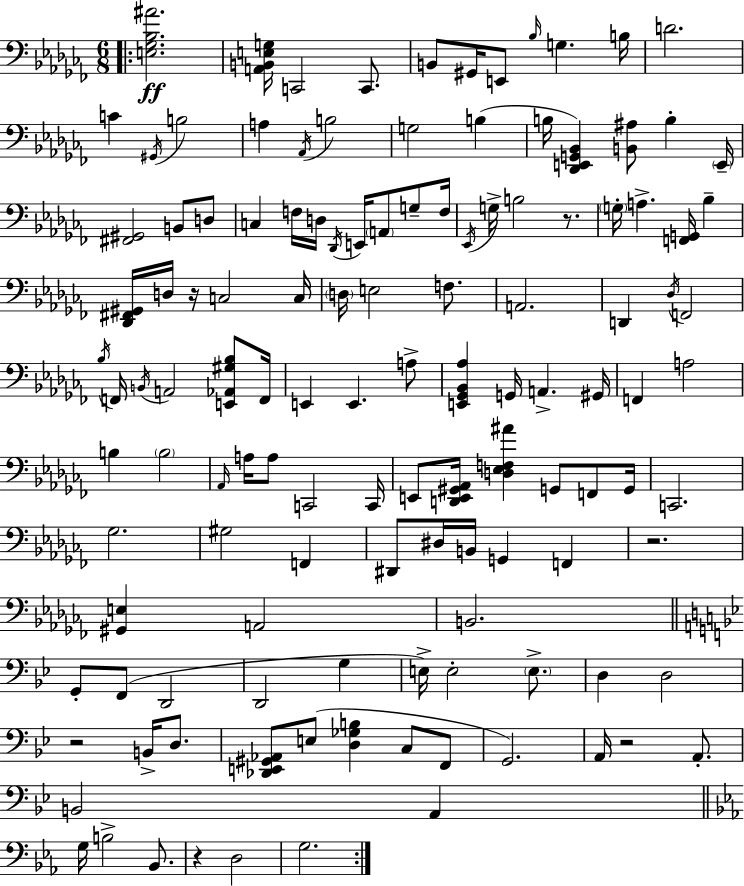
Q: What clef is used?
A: bass